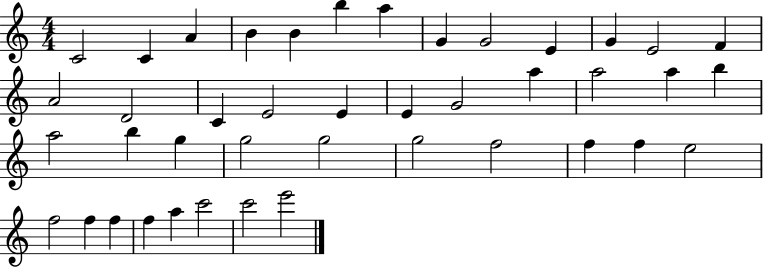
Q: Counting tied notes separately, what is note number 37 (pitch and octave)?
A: F5